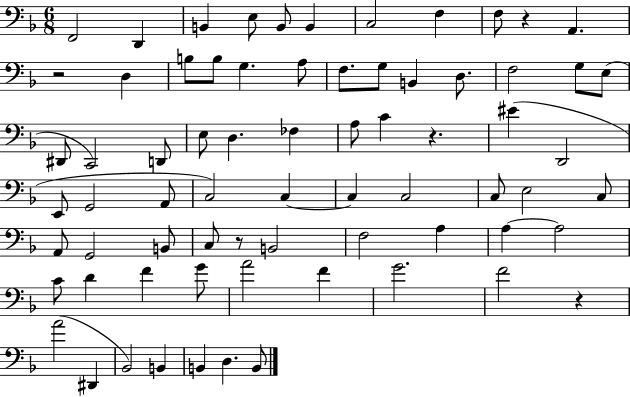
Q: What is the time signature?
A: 6/8